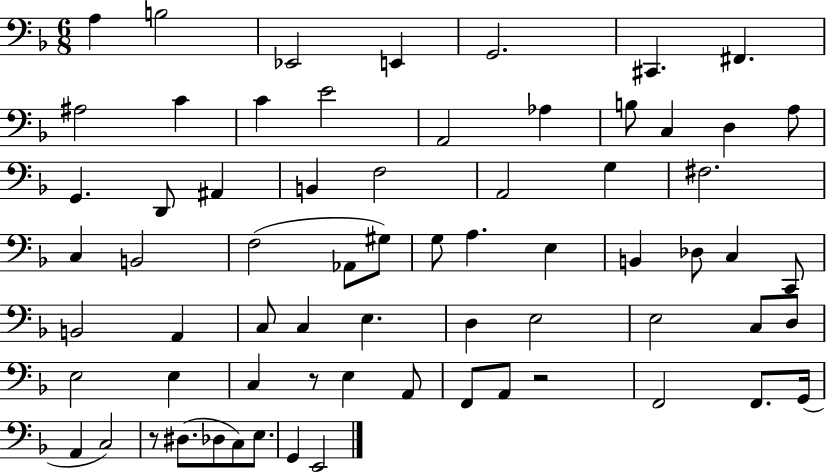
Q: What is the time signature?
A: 6/8